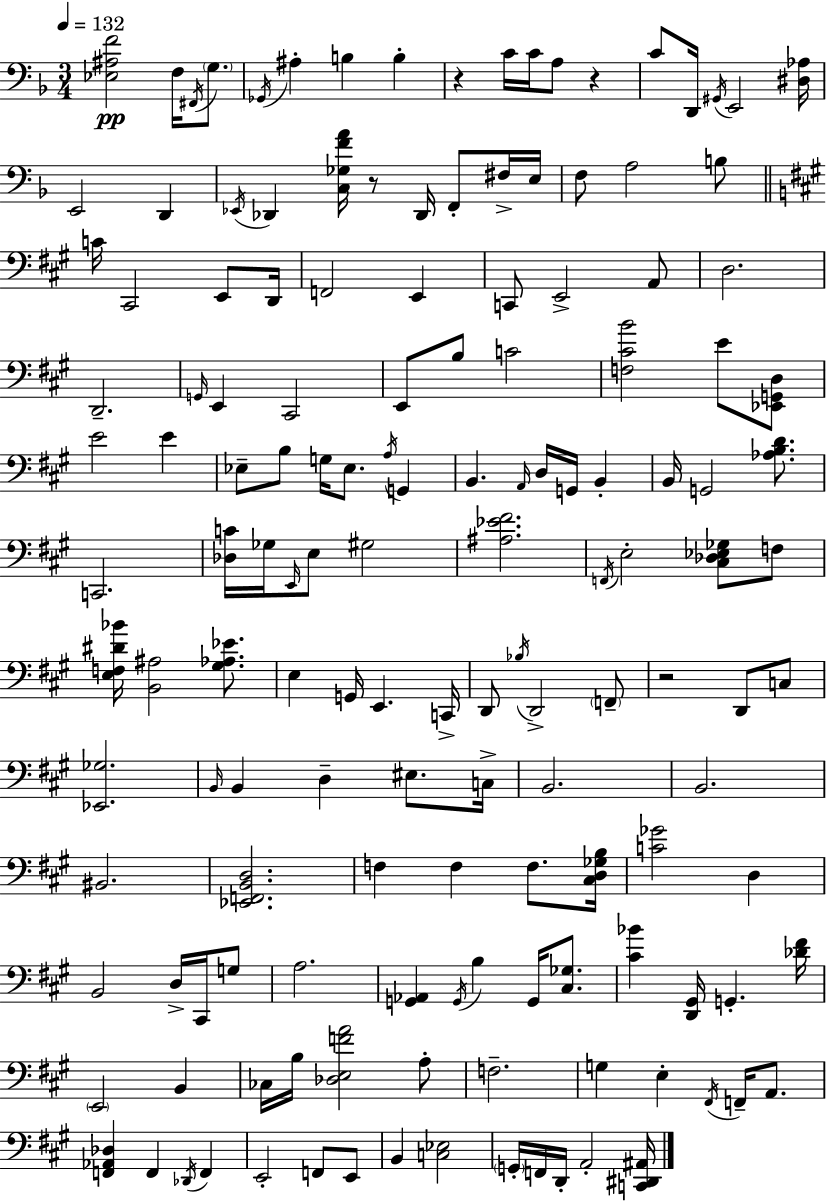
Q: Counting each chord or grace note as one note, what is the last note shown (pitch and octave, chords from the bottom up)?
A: [C2,D#2,A#2]